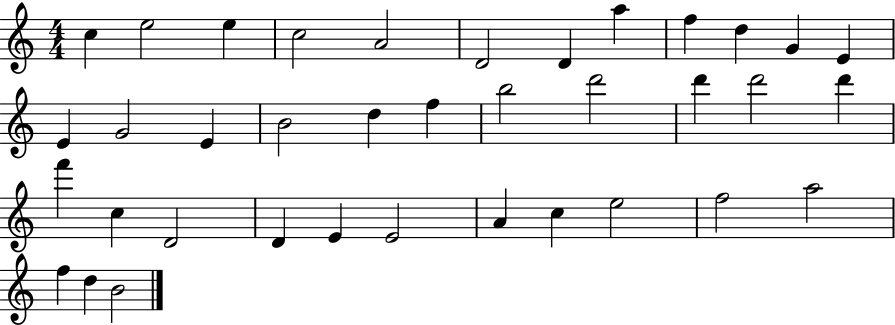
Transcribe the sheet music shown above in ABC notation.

X:1
T:
M:4/4
L:1/8
K:C
c2 e4 e2 | c4 A4 | D4 D2 a2 | f2 d2 G2 E2 |
E2 G4 E2 | B4 d2 f2 | b4 d'4 | d'2 d'4 d'2 |
f'2 c2 D4 | D2 E2 E4 | A2 c2 e4 | f4 a4 |
f2 d2 B4 |]